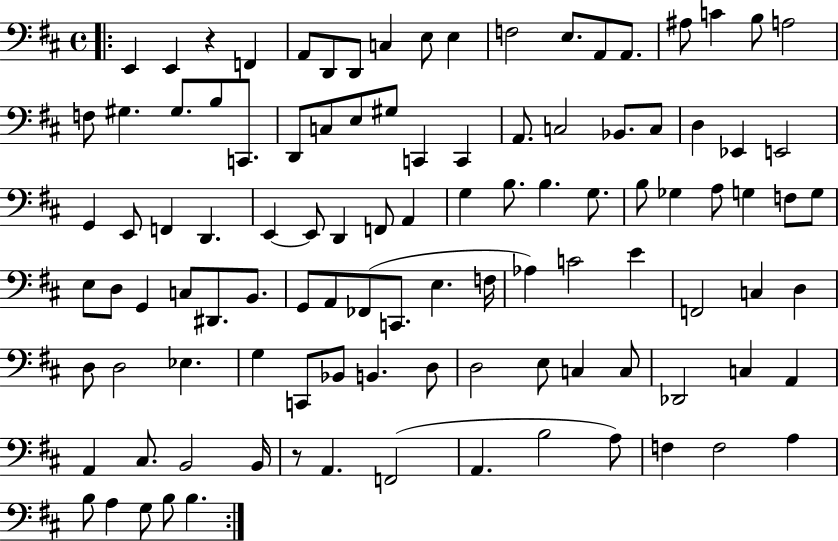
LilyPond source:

{
  \clef bass
  \time 4/4
  \defaultTimeSignature
  \key d \major
  \repeat volta 2 { \bar ".|:" e,4 e,4 r4 f,4 | a,8 d,8 d,8 c4 e8 e4 | f2 e8. a,8 a,8. | ais8 c'4 b8 a2 | \break f8 gis4. gis8. b8 c,8. | d,8 c8 e8 gis8 c,4 c,4 | a,8. c2 bes,8. c8 | d4 ees,4 e,2 | \break g,4 e,8 f,4 d,4. | e,4~ e,8 d,4 f,8 a,4 | g4 b8. b4. g8. | b8 ges4 a8 g4 f8 g8 | \break e8 d8 g,4 c8 dis,8. b,8. | g,8 a,8 fes,8( c,8. e4. f16 | aes4) c'2 e'4 | f,2 c4 d4 | \break d8 d2 ees4. | g4 c,8 bes,8 b,4. d8 | d2 e8 c4 c8 | des,2 c4 a,4 | \break a,4 cis8. b,2 b,16 | r8 a,4. f,2( | a,4. b2 a8) | f4 f2 a4 | \break b8 a4 g8 b8 b4. | }
}